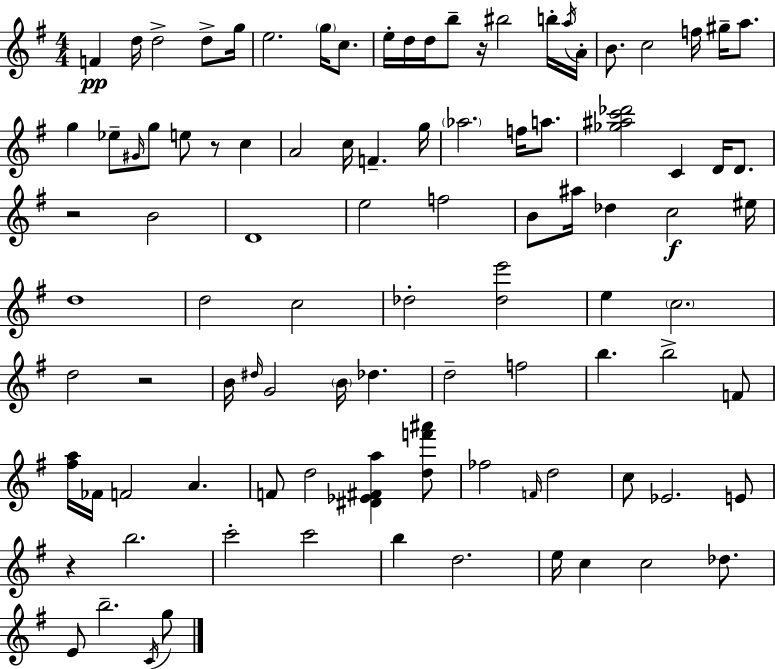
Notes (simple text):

F4/q D5/s D5/h D5/e G5/s E5/h. G5/s C5/e. E5/s D5/s D5/s B5/e R/s B#5/h B5/s {A5/s} A4/s B4/e. C5/h F5/s G#5/s A5/e. G5/q Eb5/e {G#4/s} G5/e E5/e R/e C5/q A4/h C5/s F4/q. G5/s Ab5/h. F5/s A5/e. [Gb5,A#5,C6,Db6]/h C4/q D4/s D4/e. R/h B4/h D4/w E5/h F5/h B4/e A#5/s Db5/q C5/h E#5/s D5/w D5/h C5/h Db5/h [Db5,E6]/h E5/q C5/h. D5/h R/h B4/s {D#5/s} G4/h B4/s Db5/q. D5/h F5/h B5/q. B5/h F4/e [F#5,A5]/s Fb4/s F4/h A4/q. F4/e D5/h [D#4,Eb4,F#4,A5]/q [D5,F6,A#6]/e Fb5/h {F4/s} D5/h C5/e Eb4/h. E4/e R/q B5/h. C6/h C6/h B5/q D5/h. E5/s C5/q C5/h Db5/e. E4/e B5/h. {C4/s} G5/e